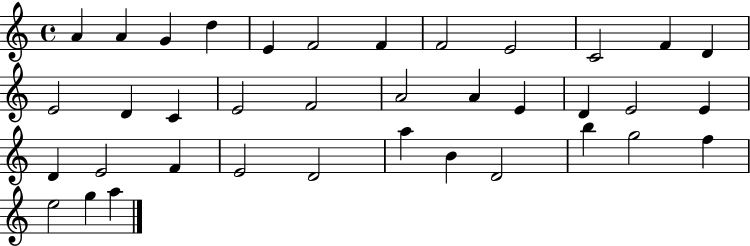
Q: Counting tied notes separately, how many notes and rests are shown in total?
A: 37